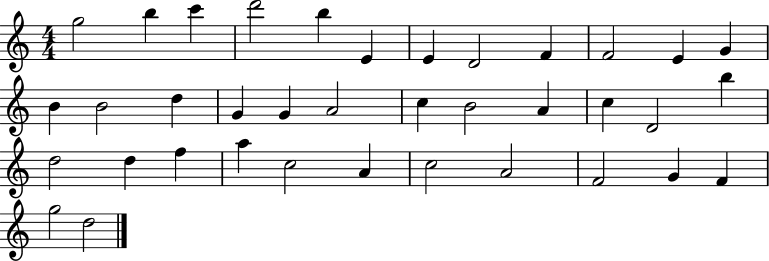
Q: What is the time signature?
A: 4/4